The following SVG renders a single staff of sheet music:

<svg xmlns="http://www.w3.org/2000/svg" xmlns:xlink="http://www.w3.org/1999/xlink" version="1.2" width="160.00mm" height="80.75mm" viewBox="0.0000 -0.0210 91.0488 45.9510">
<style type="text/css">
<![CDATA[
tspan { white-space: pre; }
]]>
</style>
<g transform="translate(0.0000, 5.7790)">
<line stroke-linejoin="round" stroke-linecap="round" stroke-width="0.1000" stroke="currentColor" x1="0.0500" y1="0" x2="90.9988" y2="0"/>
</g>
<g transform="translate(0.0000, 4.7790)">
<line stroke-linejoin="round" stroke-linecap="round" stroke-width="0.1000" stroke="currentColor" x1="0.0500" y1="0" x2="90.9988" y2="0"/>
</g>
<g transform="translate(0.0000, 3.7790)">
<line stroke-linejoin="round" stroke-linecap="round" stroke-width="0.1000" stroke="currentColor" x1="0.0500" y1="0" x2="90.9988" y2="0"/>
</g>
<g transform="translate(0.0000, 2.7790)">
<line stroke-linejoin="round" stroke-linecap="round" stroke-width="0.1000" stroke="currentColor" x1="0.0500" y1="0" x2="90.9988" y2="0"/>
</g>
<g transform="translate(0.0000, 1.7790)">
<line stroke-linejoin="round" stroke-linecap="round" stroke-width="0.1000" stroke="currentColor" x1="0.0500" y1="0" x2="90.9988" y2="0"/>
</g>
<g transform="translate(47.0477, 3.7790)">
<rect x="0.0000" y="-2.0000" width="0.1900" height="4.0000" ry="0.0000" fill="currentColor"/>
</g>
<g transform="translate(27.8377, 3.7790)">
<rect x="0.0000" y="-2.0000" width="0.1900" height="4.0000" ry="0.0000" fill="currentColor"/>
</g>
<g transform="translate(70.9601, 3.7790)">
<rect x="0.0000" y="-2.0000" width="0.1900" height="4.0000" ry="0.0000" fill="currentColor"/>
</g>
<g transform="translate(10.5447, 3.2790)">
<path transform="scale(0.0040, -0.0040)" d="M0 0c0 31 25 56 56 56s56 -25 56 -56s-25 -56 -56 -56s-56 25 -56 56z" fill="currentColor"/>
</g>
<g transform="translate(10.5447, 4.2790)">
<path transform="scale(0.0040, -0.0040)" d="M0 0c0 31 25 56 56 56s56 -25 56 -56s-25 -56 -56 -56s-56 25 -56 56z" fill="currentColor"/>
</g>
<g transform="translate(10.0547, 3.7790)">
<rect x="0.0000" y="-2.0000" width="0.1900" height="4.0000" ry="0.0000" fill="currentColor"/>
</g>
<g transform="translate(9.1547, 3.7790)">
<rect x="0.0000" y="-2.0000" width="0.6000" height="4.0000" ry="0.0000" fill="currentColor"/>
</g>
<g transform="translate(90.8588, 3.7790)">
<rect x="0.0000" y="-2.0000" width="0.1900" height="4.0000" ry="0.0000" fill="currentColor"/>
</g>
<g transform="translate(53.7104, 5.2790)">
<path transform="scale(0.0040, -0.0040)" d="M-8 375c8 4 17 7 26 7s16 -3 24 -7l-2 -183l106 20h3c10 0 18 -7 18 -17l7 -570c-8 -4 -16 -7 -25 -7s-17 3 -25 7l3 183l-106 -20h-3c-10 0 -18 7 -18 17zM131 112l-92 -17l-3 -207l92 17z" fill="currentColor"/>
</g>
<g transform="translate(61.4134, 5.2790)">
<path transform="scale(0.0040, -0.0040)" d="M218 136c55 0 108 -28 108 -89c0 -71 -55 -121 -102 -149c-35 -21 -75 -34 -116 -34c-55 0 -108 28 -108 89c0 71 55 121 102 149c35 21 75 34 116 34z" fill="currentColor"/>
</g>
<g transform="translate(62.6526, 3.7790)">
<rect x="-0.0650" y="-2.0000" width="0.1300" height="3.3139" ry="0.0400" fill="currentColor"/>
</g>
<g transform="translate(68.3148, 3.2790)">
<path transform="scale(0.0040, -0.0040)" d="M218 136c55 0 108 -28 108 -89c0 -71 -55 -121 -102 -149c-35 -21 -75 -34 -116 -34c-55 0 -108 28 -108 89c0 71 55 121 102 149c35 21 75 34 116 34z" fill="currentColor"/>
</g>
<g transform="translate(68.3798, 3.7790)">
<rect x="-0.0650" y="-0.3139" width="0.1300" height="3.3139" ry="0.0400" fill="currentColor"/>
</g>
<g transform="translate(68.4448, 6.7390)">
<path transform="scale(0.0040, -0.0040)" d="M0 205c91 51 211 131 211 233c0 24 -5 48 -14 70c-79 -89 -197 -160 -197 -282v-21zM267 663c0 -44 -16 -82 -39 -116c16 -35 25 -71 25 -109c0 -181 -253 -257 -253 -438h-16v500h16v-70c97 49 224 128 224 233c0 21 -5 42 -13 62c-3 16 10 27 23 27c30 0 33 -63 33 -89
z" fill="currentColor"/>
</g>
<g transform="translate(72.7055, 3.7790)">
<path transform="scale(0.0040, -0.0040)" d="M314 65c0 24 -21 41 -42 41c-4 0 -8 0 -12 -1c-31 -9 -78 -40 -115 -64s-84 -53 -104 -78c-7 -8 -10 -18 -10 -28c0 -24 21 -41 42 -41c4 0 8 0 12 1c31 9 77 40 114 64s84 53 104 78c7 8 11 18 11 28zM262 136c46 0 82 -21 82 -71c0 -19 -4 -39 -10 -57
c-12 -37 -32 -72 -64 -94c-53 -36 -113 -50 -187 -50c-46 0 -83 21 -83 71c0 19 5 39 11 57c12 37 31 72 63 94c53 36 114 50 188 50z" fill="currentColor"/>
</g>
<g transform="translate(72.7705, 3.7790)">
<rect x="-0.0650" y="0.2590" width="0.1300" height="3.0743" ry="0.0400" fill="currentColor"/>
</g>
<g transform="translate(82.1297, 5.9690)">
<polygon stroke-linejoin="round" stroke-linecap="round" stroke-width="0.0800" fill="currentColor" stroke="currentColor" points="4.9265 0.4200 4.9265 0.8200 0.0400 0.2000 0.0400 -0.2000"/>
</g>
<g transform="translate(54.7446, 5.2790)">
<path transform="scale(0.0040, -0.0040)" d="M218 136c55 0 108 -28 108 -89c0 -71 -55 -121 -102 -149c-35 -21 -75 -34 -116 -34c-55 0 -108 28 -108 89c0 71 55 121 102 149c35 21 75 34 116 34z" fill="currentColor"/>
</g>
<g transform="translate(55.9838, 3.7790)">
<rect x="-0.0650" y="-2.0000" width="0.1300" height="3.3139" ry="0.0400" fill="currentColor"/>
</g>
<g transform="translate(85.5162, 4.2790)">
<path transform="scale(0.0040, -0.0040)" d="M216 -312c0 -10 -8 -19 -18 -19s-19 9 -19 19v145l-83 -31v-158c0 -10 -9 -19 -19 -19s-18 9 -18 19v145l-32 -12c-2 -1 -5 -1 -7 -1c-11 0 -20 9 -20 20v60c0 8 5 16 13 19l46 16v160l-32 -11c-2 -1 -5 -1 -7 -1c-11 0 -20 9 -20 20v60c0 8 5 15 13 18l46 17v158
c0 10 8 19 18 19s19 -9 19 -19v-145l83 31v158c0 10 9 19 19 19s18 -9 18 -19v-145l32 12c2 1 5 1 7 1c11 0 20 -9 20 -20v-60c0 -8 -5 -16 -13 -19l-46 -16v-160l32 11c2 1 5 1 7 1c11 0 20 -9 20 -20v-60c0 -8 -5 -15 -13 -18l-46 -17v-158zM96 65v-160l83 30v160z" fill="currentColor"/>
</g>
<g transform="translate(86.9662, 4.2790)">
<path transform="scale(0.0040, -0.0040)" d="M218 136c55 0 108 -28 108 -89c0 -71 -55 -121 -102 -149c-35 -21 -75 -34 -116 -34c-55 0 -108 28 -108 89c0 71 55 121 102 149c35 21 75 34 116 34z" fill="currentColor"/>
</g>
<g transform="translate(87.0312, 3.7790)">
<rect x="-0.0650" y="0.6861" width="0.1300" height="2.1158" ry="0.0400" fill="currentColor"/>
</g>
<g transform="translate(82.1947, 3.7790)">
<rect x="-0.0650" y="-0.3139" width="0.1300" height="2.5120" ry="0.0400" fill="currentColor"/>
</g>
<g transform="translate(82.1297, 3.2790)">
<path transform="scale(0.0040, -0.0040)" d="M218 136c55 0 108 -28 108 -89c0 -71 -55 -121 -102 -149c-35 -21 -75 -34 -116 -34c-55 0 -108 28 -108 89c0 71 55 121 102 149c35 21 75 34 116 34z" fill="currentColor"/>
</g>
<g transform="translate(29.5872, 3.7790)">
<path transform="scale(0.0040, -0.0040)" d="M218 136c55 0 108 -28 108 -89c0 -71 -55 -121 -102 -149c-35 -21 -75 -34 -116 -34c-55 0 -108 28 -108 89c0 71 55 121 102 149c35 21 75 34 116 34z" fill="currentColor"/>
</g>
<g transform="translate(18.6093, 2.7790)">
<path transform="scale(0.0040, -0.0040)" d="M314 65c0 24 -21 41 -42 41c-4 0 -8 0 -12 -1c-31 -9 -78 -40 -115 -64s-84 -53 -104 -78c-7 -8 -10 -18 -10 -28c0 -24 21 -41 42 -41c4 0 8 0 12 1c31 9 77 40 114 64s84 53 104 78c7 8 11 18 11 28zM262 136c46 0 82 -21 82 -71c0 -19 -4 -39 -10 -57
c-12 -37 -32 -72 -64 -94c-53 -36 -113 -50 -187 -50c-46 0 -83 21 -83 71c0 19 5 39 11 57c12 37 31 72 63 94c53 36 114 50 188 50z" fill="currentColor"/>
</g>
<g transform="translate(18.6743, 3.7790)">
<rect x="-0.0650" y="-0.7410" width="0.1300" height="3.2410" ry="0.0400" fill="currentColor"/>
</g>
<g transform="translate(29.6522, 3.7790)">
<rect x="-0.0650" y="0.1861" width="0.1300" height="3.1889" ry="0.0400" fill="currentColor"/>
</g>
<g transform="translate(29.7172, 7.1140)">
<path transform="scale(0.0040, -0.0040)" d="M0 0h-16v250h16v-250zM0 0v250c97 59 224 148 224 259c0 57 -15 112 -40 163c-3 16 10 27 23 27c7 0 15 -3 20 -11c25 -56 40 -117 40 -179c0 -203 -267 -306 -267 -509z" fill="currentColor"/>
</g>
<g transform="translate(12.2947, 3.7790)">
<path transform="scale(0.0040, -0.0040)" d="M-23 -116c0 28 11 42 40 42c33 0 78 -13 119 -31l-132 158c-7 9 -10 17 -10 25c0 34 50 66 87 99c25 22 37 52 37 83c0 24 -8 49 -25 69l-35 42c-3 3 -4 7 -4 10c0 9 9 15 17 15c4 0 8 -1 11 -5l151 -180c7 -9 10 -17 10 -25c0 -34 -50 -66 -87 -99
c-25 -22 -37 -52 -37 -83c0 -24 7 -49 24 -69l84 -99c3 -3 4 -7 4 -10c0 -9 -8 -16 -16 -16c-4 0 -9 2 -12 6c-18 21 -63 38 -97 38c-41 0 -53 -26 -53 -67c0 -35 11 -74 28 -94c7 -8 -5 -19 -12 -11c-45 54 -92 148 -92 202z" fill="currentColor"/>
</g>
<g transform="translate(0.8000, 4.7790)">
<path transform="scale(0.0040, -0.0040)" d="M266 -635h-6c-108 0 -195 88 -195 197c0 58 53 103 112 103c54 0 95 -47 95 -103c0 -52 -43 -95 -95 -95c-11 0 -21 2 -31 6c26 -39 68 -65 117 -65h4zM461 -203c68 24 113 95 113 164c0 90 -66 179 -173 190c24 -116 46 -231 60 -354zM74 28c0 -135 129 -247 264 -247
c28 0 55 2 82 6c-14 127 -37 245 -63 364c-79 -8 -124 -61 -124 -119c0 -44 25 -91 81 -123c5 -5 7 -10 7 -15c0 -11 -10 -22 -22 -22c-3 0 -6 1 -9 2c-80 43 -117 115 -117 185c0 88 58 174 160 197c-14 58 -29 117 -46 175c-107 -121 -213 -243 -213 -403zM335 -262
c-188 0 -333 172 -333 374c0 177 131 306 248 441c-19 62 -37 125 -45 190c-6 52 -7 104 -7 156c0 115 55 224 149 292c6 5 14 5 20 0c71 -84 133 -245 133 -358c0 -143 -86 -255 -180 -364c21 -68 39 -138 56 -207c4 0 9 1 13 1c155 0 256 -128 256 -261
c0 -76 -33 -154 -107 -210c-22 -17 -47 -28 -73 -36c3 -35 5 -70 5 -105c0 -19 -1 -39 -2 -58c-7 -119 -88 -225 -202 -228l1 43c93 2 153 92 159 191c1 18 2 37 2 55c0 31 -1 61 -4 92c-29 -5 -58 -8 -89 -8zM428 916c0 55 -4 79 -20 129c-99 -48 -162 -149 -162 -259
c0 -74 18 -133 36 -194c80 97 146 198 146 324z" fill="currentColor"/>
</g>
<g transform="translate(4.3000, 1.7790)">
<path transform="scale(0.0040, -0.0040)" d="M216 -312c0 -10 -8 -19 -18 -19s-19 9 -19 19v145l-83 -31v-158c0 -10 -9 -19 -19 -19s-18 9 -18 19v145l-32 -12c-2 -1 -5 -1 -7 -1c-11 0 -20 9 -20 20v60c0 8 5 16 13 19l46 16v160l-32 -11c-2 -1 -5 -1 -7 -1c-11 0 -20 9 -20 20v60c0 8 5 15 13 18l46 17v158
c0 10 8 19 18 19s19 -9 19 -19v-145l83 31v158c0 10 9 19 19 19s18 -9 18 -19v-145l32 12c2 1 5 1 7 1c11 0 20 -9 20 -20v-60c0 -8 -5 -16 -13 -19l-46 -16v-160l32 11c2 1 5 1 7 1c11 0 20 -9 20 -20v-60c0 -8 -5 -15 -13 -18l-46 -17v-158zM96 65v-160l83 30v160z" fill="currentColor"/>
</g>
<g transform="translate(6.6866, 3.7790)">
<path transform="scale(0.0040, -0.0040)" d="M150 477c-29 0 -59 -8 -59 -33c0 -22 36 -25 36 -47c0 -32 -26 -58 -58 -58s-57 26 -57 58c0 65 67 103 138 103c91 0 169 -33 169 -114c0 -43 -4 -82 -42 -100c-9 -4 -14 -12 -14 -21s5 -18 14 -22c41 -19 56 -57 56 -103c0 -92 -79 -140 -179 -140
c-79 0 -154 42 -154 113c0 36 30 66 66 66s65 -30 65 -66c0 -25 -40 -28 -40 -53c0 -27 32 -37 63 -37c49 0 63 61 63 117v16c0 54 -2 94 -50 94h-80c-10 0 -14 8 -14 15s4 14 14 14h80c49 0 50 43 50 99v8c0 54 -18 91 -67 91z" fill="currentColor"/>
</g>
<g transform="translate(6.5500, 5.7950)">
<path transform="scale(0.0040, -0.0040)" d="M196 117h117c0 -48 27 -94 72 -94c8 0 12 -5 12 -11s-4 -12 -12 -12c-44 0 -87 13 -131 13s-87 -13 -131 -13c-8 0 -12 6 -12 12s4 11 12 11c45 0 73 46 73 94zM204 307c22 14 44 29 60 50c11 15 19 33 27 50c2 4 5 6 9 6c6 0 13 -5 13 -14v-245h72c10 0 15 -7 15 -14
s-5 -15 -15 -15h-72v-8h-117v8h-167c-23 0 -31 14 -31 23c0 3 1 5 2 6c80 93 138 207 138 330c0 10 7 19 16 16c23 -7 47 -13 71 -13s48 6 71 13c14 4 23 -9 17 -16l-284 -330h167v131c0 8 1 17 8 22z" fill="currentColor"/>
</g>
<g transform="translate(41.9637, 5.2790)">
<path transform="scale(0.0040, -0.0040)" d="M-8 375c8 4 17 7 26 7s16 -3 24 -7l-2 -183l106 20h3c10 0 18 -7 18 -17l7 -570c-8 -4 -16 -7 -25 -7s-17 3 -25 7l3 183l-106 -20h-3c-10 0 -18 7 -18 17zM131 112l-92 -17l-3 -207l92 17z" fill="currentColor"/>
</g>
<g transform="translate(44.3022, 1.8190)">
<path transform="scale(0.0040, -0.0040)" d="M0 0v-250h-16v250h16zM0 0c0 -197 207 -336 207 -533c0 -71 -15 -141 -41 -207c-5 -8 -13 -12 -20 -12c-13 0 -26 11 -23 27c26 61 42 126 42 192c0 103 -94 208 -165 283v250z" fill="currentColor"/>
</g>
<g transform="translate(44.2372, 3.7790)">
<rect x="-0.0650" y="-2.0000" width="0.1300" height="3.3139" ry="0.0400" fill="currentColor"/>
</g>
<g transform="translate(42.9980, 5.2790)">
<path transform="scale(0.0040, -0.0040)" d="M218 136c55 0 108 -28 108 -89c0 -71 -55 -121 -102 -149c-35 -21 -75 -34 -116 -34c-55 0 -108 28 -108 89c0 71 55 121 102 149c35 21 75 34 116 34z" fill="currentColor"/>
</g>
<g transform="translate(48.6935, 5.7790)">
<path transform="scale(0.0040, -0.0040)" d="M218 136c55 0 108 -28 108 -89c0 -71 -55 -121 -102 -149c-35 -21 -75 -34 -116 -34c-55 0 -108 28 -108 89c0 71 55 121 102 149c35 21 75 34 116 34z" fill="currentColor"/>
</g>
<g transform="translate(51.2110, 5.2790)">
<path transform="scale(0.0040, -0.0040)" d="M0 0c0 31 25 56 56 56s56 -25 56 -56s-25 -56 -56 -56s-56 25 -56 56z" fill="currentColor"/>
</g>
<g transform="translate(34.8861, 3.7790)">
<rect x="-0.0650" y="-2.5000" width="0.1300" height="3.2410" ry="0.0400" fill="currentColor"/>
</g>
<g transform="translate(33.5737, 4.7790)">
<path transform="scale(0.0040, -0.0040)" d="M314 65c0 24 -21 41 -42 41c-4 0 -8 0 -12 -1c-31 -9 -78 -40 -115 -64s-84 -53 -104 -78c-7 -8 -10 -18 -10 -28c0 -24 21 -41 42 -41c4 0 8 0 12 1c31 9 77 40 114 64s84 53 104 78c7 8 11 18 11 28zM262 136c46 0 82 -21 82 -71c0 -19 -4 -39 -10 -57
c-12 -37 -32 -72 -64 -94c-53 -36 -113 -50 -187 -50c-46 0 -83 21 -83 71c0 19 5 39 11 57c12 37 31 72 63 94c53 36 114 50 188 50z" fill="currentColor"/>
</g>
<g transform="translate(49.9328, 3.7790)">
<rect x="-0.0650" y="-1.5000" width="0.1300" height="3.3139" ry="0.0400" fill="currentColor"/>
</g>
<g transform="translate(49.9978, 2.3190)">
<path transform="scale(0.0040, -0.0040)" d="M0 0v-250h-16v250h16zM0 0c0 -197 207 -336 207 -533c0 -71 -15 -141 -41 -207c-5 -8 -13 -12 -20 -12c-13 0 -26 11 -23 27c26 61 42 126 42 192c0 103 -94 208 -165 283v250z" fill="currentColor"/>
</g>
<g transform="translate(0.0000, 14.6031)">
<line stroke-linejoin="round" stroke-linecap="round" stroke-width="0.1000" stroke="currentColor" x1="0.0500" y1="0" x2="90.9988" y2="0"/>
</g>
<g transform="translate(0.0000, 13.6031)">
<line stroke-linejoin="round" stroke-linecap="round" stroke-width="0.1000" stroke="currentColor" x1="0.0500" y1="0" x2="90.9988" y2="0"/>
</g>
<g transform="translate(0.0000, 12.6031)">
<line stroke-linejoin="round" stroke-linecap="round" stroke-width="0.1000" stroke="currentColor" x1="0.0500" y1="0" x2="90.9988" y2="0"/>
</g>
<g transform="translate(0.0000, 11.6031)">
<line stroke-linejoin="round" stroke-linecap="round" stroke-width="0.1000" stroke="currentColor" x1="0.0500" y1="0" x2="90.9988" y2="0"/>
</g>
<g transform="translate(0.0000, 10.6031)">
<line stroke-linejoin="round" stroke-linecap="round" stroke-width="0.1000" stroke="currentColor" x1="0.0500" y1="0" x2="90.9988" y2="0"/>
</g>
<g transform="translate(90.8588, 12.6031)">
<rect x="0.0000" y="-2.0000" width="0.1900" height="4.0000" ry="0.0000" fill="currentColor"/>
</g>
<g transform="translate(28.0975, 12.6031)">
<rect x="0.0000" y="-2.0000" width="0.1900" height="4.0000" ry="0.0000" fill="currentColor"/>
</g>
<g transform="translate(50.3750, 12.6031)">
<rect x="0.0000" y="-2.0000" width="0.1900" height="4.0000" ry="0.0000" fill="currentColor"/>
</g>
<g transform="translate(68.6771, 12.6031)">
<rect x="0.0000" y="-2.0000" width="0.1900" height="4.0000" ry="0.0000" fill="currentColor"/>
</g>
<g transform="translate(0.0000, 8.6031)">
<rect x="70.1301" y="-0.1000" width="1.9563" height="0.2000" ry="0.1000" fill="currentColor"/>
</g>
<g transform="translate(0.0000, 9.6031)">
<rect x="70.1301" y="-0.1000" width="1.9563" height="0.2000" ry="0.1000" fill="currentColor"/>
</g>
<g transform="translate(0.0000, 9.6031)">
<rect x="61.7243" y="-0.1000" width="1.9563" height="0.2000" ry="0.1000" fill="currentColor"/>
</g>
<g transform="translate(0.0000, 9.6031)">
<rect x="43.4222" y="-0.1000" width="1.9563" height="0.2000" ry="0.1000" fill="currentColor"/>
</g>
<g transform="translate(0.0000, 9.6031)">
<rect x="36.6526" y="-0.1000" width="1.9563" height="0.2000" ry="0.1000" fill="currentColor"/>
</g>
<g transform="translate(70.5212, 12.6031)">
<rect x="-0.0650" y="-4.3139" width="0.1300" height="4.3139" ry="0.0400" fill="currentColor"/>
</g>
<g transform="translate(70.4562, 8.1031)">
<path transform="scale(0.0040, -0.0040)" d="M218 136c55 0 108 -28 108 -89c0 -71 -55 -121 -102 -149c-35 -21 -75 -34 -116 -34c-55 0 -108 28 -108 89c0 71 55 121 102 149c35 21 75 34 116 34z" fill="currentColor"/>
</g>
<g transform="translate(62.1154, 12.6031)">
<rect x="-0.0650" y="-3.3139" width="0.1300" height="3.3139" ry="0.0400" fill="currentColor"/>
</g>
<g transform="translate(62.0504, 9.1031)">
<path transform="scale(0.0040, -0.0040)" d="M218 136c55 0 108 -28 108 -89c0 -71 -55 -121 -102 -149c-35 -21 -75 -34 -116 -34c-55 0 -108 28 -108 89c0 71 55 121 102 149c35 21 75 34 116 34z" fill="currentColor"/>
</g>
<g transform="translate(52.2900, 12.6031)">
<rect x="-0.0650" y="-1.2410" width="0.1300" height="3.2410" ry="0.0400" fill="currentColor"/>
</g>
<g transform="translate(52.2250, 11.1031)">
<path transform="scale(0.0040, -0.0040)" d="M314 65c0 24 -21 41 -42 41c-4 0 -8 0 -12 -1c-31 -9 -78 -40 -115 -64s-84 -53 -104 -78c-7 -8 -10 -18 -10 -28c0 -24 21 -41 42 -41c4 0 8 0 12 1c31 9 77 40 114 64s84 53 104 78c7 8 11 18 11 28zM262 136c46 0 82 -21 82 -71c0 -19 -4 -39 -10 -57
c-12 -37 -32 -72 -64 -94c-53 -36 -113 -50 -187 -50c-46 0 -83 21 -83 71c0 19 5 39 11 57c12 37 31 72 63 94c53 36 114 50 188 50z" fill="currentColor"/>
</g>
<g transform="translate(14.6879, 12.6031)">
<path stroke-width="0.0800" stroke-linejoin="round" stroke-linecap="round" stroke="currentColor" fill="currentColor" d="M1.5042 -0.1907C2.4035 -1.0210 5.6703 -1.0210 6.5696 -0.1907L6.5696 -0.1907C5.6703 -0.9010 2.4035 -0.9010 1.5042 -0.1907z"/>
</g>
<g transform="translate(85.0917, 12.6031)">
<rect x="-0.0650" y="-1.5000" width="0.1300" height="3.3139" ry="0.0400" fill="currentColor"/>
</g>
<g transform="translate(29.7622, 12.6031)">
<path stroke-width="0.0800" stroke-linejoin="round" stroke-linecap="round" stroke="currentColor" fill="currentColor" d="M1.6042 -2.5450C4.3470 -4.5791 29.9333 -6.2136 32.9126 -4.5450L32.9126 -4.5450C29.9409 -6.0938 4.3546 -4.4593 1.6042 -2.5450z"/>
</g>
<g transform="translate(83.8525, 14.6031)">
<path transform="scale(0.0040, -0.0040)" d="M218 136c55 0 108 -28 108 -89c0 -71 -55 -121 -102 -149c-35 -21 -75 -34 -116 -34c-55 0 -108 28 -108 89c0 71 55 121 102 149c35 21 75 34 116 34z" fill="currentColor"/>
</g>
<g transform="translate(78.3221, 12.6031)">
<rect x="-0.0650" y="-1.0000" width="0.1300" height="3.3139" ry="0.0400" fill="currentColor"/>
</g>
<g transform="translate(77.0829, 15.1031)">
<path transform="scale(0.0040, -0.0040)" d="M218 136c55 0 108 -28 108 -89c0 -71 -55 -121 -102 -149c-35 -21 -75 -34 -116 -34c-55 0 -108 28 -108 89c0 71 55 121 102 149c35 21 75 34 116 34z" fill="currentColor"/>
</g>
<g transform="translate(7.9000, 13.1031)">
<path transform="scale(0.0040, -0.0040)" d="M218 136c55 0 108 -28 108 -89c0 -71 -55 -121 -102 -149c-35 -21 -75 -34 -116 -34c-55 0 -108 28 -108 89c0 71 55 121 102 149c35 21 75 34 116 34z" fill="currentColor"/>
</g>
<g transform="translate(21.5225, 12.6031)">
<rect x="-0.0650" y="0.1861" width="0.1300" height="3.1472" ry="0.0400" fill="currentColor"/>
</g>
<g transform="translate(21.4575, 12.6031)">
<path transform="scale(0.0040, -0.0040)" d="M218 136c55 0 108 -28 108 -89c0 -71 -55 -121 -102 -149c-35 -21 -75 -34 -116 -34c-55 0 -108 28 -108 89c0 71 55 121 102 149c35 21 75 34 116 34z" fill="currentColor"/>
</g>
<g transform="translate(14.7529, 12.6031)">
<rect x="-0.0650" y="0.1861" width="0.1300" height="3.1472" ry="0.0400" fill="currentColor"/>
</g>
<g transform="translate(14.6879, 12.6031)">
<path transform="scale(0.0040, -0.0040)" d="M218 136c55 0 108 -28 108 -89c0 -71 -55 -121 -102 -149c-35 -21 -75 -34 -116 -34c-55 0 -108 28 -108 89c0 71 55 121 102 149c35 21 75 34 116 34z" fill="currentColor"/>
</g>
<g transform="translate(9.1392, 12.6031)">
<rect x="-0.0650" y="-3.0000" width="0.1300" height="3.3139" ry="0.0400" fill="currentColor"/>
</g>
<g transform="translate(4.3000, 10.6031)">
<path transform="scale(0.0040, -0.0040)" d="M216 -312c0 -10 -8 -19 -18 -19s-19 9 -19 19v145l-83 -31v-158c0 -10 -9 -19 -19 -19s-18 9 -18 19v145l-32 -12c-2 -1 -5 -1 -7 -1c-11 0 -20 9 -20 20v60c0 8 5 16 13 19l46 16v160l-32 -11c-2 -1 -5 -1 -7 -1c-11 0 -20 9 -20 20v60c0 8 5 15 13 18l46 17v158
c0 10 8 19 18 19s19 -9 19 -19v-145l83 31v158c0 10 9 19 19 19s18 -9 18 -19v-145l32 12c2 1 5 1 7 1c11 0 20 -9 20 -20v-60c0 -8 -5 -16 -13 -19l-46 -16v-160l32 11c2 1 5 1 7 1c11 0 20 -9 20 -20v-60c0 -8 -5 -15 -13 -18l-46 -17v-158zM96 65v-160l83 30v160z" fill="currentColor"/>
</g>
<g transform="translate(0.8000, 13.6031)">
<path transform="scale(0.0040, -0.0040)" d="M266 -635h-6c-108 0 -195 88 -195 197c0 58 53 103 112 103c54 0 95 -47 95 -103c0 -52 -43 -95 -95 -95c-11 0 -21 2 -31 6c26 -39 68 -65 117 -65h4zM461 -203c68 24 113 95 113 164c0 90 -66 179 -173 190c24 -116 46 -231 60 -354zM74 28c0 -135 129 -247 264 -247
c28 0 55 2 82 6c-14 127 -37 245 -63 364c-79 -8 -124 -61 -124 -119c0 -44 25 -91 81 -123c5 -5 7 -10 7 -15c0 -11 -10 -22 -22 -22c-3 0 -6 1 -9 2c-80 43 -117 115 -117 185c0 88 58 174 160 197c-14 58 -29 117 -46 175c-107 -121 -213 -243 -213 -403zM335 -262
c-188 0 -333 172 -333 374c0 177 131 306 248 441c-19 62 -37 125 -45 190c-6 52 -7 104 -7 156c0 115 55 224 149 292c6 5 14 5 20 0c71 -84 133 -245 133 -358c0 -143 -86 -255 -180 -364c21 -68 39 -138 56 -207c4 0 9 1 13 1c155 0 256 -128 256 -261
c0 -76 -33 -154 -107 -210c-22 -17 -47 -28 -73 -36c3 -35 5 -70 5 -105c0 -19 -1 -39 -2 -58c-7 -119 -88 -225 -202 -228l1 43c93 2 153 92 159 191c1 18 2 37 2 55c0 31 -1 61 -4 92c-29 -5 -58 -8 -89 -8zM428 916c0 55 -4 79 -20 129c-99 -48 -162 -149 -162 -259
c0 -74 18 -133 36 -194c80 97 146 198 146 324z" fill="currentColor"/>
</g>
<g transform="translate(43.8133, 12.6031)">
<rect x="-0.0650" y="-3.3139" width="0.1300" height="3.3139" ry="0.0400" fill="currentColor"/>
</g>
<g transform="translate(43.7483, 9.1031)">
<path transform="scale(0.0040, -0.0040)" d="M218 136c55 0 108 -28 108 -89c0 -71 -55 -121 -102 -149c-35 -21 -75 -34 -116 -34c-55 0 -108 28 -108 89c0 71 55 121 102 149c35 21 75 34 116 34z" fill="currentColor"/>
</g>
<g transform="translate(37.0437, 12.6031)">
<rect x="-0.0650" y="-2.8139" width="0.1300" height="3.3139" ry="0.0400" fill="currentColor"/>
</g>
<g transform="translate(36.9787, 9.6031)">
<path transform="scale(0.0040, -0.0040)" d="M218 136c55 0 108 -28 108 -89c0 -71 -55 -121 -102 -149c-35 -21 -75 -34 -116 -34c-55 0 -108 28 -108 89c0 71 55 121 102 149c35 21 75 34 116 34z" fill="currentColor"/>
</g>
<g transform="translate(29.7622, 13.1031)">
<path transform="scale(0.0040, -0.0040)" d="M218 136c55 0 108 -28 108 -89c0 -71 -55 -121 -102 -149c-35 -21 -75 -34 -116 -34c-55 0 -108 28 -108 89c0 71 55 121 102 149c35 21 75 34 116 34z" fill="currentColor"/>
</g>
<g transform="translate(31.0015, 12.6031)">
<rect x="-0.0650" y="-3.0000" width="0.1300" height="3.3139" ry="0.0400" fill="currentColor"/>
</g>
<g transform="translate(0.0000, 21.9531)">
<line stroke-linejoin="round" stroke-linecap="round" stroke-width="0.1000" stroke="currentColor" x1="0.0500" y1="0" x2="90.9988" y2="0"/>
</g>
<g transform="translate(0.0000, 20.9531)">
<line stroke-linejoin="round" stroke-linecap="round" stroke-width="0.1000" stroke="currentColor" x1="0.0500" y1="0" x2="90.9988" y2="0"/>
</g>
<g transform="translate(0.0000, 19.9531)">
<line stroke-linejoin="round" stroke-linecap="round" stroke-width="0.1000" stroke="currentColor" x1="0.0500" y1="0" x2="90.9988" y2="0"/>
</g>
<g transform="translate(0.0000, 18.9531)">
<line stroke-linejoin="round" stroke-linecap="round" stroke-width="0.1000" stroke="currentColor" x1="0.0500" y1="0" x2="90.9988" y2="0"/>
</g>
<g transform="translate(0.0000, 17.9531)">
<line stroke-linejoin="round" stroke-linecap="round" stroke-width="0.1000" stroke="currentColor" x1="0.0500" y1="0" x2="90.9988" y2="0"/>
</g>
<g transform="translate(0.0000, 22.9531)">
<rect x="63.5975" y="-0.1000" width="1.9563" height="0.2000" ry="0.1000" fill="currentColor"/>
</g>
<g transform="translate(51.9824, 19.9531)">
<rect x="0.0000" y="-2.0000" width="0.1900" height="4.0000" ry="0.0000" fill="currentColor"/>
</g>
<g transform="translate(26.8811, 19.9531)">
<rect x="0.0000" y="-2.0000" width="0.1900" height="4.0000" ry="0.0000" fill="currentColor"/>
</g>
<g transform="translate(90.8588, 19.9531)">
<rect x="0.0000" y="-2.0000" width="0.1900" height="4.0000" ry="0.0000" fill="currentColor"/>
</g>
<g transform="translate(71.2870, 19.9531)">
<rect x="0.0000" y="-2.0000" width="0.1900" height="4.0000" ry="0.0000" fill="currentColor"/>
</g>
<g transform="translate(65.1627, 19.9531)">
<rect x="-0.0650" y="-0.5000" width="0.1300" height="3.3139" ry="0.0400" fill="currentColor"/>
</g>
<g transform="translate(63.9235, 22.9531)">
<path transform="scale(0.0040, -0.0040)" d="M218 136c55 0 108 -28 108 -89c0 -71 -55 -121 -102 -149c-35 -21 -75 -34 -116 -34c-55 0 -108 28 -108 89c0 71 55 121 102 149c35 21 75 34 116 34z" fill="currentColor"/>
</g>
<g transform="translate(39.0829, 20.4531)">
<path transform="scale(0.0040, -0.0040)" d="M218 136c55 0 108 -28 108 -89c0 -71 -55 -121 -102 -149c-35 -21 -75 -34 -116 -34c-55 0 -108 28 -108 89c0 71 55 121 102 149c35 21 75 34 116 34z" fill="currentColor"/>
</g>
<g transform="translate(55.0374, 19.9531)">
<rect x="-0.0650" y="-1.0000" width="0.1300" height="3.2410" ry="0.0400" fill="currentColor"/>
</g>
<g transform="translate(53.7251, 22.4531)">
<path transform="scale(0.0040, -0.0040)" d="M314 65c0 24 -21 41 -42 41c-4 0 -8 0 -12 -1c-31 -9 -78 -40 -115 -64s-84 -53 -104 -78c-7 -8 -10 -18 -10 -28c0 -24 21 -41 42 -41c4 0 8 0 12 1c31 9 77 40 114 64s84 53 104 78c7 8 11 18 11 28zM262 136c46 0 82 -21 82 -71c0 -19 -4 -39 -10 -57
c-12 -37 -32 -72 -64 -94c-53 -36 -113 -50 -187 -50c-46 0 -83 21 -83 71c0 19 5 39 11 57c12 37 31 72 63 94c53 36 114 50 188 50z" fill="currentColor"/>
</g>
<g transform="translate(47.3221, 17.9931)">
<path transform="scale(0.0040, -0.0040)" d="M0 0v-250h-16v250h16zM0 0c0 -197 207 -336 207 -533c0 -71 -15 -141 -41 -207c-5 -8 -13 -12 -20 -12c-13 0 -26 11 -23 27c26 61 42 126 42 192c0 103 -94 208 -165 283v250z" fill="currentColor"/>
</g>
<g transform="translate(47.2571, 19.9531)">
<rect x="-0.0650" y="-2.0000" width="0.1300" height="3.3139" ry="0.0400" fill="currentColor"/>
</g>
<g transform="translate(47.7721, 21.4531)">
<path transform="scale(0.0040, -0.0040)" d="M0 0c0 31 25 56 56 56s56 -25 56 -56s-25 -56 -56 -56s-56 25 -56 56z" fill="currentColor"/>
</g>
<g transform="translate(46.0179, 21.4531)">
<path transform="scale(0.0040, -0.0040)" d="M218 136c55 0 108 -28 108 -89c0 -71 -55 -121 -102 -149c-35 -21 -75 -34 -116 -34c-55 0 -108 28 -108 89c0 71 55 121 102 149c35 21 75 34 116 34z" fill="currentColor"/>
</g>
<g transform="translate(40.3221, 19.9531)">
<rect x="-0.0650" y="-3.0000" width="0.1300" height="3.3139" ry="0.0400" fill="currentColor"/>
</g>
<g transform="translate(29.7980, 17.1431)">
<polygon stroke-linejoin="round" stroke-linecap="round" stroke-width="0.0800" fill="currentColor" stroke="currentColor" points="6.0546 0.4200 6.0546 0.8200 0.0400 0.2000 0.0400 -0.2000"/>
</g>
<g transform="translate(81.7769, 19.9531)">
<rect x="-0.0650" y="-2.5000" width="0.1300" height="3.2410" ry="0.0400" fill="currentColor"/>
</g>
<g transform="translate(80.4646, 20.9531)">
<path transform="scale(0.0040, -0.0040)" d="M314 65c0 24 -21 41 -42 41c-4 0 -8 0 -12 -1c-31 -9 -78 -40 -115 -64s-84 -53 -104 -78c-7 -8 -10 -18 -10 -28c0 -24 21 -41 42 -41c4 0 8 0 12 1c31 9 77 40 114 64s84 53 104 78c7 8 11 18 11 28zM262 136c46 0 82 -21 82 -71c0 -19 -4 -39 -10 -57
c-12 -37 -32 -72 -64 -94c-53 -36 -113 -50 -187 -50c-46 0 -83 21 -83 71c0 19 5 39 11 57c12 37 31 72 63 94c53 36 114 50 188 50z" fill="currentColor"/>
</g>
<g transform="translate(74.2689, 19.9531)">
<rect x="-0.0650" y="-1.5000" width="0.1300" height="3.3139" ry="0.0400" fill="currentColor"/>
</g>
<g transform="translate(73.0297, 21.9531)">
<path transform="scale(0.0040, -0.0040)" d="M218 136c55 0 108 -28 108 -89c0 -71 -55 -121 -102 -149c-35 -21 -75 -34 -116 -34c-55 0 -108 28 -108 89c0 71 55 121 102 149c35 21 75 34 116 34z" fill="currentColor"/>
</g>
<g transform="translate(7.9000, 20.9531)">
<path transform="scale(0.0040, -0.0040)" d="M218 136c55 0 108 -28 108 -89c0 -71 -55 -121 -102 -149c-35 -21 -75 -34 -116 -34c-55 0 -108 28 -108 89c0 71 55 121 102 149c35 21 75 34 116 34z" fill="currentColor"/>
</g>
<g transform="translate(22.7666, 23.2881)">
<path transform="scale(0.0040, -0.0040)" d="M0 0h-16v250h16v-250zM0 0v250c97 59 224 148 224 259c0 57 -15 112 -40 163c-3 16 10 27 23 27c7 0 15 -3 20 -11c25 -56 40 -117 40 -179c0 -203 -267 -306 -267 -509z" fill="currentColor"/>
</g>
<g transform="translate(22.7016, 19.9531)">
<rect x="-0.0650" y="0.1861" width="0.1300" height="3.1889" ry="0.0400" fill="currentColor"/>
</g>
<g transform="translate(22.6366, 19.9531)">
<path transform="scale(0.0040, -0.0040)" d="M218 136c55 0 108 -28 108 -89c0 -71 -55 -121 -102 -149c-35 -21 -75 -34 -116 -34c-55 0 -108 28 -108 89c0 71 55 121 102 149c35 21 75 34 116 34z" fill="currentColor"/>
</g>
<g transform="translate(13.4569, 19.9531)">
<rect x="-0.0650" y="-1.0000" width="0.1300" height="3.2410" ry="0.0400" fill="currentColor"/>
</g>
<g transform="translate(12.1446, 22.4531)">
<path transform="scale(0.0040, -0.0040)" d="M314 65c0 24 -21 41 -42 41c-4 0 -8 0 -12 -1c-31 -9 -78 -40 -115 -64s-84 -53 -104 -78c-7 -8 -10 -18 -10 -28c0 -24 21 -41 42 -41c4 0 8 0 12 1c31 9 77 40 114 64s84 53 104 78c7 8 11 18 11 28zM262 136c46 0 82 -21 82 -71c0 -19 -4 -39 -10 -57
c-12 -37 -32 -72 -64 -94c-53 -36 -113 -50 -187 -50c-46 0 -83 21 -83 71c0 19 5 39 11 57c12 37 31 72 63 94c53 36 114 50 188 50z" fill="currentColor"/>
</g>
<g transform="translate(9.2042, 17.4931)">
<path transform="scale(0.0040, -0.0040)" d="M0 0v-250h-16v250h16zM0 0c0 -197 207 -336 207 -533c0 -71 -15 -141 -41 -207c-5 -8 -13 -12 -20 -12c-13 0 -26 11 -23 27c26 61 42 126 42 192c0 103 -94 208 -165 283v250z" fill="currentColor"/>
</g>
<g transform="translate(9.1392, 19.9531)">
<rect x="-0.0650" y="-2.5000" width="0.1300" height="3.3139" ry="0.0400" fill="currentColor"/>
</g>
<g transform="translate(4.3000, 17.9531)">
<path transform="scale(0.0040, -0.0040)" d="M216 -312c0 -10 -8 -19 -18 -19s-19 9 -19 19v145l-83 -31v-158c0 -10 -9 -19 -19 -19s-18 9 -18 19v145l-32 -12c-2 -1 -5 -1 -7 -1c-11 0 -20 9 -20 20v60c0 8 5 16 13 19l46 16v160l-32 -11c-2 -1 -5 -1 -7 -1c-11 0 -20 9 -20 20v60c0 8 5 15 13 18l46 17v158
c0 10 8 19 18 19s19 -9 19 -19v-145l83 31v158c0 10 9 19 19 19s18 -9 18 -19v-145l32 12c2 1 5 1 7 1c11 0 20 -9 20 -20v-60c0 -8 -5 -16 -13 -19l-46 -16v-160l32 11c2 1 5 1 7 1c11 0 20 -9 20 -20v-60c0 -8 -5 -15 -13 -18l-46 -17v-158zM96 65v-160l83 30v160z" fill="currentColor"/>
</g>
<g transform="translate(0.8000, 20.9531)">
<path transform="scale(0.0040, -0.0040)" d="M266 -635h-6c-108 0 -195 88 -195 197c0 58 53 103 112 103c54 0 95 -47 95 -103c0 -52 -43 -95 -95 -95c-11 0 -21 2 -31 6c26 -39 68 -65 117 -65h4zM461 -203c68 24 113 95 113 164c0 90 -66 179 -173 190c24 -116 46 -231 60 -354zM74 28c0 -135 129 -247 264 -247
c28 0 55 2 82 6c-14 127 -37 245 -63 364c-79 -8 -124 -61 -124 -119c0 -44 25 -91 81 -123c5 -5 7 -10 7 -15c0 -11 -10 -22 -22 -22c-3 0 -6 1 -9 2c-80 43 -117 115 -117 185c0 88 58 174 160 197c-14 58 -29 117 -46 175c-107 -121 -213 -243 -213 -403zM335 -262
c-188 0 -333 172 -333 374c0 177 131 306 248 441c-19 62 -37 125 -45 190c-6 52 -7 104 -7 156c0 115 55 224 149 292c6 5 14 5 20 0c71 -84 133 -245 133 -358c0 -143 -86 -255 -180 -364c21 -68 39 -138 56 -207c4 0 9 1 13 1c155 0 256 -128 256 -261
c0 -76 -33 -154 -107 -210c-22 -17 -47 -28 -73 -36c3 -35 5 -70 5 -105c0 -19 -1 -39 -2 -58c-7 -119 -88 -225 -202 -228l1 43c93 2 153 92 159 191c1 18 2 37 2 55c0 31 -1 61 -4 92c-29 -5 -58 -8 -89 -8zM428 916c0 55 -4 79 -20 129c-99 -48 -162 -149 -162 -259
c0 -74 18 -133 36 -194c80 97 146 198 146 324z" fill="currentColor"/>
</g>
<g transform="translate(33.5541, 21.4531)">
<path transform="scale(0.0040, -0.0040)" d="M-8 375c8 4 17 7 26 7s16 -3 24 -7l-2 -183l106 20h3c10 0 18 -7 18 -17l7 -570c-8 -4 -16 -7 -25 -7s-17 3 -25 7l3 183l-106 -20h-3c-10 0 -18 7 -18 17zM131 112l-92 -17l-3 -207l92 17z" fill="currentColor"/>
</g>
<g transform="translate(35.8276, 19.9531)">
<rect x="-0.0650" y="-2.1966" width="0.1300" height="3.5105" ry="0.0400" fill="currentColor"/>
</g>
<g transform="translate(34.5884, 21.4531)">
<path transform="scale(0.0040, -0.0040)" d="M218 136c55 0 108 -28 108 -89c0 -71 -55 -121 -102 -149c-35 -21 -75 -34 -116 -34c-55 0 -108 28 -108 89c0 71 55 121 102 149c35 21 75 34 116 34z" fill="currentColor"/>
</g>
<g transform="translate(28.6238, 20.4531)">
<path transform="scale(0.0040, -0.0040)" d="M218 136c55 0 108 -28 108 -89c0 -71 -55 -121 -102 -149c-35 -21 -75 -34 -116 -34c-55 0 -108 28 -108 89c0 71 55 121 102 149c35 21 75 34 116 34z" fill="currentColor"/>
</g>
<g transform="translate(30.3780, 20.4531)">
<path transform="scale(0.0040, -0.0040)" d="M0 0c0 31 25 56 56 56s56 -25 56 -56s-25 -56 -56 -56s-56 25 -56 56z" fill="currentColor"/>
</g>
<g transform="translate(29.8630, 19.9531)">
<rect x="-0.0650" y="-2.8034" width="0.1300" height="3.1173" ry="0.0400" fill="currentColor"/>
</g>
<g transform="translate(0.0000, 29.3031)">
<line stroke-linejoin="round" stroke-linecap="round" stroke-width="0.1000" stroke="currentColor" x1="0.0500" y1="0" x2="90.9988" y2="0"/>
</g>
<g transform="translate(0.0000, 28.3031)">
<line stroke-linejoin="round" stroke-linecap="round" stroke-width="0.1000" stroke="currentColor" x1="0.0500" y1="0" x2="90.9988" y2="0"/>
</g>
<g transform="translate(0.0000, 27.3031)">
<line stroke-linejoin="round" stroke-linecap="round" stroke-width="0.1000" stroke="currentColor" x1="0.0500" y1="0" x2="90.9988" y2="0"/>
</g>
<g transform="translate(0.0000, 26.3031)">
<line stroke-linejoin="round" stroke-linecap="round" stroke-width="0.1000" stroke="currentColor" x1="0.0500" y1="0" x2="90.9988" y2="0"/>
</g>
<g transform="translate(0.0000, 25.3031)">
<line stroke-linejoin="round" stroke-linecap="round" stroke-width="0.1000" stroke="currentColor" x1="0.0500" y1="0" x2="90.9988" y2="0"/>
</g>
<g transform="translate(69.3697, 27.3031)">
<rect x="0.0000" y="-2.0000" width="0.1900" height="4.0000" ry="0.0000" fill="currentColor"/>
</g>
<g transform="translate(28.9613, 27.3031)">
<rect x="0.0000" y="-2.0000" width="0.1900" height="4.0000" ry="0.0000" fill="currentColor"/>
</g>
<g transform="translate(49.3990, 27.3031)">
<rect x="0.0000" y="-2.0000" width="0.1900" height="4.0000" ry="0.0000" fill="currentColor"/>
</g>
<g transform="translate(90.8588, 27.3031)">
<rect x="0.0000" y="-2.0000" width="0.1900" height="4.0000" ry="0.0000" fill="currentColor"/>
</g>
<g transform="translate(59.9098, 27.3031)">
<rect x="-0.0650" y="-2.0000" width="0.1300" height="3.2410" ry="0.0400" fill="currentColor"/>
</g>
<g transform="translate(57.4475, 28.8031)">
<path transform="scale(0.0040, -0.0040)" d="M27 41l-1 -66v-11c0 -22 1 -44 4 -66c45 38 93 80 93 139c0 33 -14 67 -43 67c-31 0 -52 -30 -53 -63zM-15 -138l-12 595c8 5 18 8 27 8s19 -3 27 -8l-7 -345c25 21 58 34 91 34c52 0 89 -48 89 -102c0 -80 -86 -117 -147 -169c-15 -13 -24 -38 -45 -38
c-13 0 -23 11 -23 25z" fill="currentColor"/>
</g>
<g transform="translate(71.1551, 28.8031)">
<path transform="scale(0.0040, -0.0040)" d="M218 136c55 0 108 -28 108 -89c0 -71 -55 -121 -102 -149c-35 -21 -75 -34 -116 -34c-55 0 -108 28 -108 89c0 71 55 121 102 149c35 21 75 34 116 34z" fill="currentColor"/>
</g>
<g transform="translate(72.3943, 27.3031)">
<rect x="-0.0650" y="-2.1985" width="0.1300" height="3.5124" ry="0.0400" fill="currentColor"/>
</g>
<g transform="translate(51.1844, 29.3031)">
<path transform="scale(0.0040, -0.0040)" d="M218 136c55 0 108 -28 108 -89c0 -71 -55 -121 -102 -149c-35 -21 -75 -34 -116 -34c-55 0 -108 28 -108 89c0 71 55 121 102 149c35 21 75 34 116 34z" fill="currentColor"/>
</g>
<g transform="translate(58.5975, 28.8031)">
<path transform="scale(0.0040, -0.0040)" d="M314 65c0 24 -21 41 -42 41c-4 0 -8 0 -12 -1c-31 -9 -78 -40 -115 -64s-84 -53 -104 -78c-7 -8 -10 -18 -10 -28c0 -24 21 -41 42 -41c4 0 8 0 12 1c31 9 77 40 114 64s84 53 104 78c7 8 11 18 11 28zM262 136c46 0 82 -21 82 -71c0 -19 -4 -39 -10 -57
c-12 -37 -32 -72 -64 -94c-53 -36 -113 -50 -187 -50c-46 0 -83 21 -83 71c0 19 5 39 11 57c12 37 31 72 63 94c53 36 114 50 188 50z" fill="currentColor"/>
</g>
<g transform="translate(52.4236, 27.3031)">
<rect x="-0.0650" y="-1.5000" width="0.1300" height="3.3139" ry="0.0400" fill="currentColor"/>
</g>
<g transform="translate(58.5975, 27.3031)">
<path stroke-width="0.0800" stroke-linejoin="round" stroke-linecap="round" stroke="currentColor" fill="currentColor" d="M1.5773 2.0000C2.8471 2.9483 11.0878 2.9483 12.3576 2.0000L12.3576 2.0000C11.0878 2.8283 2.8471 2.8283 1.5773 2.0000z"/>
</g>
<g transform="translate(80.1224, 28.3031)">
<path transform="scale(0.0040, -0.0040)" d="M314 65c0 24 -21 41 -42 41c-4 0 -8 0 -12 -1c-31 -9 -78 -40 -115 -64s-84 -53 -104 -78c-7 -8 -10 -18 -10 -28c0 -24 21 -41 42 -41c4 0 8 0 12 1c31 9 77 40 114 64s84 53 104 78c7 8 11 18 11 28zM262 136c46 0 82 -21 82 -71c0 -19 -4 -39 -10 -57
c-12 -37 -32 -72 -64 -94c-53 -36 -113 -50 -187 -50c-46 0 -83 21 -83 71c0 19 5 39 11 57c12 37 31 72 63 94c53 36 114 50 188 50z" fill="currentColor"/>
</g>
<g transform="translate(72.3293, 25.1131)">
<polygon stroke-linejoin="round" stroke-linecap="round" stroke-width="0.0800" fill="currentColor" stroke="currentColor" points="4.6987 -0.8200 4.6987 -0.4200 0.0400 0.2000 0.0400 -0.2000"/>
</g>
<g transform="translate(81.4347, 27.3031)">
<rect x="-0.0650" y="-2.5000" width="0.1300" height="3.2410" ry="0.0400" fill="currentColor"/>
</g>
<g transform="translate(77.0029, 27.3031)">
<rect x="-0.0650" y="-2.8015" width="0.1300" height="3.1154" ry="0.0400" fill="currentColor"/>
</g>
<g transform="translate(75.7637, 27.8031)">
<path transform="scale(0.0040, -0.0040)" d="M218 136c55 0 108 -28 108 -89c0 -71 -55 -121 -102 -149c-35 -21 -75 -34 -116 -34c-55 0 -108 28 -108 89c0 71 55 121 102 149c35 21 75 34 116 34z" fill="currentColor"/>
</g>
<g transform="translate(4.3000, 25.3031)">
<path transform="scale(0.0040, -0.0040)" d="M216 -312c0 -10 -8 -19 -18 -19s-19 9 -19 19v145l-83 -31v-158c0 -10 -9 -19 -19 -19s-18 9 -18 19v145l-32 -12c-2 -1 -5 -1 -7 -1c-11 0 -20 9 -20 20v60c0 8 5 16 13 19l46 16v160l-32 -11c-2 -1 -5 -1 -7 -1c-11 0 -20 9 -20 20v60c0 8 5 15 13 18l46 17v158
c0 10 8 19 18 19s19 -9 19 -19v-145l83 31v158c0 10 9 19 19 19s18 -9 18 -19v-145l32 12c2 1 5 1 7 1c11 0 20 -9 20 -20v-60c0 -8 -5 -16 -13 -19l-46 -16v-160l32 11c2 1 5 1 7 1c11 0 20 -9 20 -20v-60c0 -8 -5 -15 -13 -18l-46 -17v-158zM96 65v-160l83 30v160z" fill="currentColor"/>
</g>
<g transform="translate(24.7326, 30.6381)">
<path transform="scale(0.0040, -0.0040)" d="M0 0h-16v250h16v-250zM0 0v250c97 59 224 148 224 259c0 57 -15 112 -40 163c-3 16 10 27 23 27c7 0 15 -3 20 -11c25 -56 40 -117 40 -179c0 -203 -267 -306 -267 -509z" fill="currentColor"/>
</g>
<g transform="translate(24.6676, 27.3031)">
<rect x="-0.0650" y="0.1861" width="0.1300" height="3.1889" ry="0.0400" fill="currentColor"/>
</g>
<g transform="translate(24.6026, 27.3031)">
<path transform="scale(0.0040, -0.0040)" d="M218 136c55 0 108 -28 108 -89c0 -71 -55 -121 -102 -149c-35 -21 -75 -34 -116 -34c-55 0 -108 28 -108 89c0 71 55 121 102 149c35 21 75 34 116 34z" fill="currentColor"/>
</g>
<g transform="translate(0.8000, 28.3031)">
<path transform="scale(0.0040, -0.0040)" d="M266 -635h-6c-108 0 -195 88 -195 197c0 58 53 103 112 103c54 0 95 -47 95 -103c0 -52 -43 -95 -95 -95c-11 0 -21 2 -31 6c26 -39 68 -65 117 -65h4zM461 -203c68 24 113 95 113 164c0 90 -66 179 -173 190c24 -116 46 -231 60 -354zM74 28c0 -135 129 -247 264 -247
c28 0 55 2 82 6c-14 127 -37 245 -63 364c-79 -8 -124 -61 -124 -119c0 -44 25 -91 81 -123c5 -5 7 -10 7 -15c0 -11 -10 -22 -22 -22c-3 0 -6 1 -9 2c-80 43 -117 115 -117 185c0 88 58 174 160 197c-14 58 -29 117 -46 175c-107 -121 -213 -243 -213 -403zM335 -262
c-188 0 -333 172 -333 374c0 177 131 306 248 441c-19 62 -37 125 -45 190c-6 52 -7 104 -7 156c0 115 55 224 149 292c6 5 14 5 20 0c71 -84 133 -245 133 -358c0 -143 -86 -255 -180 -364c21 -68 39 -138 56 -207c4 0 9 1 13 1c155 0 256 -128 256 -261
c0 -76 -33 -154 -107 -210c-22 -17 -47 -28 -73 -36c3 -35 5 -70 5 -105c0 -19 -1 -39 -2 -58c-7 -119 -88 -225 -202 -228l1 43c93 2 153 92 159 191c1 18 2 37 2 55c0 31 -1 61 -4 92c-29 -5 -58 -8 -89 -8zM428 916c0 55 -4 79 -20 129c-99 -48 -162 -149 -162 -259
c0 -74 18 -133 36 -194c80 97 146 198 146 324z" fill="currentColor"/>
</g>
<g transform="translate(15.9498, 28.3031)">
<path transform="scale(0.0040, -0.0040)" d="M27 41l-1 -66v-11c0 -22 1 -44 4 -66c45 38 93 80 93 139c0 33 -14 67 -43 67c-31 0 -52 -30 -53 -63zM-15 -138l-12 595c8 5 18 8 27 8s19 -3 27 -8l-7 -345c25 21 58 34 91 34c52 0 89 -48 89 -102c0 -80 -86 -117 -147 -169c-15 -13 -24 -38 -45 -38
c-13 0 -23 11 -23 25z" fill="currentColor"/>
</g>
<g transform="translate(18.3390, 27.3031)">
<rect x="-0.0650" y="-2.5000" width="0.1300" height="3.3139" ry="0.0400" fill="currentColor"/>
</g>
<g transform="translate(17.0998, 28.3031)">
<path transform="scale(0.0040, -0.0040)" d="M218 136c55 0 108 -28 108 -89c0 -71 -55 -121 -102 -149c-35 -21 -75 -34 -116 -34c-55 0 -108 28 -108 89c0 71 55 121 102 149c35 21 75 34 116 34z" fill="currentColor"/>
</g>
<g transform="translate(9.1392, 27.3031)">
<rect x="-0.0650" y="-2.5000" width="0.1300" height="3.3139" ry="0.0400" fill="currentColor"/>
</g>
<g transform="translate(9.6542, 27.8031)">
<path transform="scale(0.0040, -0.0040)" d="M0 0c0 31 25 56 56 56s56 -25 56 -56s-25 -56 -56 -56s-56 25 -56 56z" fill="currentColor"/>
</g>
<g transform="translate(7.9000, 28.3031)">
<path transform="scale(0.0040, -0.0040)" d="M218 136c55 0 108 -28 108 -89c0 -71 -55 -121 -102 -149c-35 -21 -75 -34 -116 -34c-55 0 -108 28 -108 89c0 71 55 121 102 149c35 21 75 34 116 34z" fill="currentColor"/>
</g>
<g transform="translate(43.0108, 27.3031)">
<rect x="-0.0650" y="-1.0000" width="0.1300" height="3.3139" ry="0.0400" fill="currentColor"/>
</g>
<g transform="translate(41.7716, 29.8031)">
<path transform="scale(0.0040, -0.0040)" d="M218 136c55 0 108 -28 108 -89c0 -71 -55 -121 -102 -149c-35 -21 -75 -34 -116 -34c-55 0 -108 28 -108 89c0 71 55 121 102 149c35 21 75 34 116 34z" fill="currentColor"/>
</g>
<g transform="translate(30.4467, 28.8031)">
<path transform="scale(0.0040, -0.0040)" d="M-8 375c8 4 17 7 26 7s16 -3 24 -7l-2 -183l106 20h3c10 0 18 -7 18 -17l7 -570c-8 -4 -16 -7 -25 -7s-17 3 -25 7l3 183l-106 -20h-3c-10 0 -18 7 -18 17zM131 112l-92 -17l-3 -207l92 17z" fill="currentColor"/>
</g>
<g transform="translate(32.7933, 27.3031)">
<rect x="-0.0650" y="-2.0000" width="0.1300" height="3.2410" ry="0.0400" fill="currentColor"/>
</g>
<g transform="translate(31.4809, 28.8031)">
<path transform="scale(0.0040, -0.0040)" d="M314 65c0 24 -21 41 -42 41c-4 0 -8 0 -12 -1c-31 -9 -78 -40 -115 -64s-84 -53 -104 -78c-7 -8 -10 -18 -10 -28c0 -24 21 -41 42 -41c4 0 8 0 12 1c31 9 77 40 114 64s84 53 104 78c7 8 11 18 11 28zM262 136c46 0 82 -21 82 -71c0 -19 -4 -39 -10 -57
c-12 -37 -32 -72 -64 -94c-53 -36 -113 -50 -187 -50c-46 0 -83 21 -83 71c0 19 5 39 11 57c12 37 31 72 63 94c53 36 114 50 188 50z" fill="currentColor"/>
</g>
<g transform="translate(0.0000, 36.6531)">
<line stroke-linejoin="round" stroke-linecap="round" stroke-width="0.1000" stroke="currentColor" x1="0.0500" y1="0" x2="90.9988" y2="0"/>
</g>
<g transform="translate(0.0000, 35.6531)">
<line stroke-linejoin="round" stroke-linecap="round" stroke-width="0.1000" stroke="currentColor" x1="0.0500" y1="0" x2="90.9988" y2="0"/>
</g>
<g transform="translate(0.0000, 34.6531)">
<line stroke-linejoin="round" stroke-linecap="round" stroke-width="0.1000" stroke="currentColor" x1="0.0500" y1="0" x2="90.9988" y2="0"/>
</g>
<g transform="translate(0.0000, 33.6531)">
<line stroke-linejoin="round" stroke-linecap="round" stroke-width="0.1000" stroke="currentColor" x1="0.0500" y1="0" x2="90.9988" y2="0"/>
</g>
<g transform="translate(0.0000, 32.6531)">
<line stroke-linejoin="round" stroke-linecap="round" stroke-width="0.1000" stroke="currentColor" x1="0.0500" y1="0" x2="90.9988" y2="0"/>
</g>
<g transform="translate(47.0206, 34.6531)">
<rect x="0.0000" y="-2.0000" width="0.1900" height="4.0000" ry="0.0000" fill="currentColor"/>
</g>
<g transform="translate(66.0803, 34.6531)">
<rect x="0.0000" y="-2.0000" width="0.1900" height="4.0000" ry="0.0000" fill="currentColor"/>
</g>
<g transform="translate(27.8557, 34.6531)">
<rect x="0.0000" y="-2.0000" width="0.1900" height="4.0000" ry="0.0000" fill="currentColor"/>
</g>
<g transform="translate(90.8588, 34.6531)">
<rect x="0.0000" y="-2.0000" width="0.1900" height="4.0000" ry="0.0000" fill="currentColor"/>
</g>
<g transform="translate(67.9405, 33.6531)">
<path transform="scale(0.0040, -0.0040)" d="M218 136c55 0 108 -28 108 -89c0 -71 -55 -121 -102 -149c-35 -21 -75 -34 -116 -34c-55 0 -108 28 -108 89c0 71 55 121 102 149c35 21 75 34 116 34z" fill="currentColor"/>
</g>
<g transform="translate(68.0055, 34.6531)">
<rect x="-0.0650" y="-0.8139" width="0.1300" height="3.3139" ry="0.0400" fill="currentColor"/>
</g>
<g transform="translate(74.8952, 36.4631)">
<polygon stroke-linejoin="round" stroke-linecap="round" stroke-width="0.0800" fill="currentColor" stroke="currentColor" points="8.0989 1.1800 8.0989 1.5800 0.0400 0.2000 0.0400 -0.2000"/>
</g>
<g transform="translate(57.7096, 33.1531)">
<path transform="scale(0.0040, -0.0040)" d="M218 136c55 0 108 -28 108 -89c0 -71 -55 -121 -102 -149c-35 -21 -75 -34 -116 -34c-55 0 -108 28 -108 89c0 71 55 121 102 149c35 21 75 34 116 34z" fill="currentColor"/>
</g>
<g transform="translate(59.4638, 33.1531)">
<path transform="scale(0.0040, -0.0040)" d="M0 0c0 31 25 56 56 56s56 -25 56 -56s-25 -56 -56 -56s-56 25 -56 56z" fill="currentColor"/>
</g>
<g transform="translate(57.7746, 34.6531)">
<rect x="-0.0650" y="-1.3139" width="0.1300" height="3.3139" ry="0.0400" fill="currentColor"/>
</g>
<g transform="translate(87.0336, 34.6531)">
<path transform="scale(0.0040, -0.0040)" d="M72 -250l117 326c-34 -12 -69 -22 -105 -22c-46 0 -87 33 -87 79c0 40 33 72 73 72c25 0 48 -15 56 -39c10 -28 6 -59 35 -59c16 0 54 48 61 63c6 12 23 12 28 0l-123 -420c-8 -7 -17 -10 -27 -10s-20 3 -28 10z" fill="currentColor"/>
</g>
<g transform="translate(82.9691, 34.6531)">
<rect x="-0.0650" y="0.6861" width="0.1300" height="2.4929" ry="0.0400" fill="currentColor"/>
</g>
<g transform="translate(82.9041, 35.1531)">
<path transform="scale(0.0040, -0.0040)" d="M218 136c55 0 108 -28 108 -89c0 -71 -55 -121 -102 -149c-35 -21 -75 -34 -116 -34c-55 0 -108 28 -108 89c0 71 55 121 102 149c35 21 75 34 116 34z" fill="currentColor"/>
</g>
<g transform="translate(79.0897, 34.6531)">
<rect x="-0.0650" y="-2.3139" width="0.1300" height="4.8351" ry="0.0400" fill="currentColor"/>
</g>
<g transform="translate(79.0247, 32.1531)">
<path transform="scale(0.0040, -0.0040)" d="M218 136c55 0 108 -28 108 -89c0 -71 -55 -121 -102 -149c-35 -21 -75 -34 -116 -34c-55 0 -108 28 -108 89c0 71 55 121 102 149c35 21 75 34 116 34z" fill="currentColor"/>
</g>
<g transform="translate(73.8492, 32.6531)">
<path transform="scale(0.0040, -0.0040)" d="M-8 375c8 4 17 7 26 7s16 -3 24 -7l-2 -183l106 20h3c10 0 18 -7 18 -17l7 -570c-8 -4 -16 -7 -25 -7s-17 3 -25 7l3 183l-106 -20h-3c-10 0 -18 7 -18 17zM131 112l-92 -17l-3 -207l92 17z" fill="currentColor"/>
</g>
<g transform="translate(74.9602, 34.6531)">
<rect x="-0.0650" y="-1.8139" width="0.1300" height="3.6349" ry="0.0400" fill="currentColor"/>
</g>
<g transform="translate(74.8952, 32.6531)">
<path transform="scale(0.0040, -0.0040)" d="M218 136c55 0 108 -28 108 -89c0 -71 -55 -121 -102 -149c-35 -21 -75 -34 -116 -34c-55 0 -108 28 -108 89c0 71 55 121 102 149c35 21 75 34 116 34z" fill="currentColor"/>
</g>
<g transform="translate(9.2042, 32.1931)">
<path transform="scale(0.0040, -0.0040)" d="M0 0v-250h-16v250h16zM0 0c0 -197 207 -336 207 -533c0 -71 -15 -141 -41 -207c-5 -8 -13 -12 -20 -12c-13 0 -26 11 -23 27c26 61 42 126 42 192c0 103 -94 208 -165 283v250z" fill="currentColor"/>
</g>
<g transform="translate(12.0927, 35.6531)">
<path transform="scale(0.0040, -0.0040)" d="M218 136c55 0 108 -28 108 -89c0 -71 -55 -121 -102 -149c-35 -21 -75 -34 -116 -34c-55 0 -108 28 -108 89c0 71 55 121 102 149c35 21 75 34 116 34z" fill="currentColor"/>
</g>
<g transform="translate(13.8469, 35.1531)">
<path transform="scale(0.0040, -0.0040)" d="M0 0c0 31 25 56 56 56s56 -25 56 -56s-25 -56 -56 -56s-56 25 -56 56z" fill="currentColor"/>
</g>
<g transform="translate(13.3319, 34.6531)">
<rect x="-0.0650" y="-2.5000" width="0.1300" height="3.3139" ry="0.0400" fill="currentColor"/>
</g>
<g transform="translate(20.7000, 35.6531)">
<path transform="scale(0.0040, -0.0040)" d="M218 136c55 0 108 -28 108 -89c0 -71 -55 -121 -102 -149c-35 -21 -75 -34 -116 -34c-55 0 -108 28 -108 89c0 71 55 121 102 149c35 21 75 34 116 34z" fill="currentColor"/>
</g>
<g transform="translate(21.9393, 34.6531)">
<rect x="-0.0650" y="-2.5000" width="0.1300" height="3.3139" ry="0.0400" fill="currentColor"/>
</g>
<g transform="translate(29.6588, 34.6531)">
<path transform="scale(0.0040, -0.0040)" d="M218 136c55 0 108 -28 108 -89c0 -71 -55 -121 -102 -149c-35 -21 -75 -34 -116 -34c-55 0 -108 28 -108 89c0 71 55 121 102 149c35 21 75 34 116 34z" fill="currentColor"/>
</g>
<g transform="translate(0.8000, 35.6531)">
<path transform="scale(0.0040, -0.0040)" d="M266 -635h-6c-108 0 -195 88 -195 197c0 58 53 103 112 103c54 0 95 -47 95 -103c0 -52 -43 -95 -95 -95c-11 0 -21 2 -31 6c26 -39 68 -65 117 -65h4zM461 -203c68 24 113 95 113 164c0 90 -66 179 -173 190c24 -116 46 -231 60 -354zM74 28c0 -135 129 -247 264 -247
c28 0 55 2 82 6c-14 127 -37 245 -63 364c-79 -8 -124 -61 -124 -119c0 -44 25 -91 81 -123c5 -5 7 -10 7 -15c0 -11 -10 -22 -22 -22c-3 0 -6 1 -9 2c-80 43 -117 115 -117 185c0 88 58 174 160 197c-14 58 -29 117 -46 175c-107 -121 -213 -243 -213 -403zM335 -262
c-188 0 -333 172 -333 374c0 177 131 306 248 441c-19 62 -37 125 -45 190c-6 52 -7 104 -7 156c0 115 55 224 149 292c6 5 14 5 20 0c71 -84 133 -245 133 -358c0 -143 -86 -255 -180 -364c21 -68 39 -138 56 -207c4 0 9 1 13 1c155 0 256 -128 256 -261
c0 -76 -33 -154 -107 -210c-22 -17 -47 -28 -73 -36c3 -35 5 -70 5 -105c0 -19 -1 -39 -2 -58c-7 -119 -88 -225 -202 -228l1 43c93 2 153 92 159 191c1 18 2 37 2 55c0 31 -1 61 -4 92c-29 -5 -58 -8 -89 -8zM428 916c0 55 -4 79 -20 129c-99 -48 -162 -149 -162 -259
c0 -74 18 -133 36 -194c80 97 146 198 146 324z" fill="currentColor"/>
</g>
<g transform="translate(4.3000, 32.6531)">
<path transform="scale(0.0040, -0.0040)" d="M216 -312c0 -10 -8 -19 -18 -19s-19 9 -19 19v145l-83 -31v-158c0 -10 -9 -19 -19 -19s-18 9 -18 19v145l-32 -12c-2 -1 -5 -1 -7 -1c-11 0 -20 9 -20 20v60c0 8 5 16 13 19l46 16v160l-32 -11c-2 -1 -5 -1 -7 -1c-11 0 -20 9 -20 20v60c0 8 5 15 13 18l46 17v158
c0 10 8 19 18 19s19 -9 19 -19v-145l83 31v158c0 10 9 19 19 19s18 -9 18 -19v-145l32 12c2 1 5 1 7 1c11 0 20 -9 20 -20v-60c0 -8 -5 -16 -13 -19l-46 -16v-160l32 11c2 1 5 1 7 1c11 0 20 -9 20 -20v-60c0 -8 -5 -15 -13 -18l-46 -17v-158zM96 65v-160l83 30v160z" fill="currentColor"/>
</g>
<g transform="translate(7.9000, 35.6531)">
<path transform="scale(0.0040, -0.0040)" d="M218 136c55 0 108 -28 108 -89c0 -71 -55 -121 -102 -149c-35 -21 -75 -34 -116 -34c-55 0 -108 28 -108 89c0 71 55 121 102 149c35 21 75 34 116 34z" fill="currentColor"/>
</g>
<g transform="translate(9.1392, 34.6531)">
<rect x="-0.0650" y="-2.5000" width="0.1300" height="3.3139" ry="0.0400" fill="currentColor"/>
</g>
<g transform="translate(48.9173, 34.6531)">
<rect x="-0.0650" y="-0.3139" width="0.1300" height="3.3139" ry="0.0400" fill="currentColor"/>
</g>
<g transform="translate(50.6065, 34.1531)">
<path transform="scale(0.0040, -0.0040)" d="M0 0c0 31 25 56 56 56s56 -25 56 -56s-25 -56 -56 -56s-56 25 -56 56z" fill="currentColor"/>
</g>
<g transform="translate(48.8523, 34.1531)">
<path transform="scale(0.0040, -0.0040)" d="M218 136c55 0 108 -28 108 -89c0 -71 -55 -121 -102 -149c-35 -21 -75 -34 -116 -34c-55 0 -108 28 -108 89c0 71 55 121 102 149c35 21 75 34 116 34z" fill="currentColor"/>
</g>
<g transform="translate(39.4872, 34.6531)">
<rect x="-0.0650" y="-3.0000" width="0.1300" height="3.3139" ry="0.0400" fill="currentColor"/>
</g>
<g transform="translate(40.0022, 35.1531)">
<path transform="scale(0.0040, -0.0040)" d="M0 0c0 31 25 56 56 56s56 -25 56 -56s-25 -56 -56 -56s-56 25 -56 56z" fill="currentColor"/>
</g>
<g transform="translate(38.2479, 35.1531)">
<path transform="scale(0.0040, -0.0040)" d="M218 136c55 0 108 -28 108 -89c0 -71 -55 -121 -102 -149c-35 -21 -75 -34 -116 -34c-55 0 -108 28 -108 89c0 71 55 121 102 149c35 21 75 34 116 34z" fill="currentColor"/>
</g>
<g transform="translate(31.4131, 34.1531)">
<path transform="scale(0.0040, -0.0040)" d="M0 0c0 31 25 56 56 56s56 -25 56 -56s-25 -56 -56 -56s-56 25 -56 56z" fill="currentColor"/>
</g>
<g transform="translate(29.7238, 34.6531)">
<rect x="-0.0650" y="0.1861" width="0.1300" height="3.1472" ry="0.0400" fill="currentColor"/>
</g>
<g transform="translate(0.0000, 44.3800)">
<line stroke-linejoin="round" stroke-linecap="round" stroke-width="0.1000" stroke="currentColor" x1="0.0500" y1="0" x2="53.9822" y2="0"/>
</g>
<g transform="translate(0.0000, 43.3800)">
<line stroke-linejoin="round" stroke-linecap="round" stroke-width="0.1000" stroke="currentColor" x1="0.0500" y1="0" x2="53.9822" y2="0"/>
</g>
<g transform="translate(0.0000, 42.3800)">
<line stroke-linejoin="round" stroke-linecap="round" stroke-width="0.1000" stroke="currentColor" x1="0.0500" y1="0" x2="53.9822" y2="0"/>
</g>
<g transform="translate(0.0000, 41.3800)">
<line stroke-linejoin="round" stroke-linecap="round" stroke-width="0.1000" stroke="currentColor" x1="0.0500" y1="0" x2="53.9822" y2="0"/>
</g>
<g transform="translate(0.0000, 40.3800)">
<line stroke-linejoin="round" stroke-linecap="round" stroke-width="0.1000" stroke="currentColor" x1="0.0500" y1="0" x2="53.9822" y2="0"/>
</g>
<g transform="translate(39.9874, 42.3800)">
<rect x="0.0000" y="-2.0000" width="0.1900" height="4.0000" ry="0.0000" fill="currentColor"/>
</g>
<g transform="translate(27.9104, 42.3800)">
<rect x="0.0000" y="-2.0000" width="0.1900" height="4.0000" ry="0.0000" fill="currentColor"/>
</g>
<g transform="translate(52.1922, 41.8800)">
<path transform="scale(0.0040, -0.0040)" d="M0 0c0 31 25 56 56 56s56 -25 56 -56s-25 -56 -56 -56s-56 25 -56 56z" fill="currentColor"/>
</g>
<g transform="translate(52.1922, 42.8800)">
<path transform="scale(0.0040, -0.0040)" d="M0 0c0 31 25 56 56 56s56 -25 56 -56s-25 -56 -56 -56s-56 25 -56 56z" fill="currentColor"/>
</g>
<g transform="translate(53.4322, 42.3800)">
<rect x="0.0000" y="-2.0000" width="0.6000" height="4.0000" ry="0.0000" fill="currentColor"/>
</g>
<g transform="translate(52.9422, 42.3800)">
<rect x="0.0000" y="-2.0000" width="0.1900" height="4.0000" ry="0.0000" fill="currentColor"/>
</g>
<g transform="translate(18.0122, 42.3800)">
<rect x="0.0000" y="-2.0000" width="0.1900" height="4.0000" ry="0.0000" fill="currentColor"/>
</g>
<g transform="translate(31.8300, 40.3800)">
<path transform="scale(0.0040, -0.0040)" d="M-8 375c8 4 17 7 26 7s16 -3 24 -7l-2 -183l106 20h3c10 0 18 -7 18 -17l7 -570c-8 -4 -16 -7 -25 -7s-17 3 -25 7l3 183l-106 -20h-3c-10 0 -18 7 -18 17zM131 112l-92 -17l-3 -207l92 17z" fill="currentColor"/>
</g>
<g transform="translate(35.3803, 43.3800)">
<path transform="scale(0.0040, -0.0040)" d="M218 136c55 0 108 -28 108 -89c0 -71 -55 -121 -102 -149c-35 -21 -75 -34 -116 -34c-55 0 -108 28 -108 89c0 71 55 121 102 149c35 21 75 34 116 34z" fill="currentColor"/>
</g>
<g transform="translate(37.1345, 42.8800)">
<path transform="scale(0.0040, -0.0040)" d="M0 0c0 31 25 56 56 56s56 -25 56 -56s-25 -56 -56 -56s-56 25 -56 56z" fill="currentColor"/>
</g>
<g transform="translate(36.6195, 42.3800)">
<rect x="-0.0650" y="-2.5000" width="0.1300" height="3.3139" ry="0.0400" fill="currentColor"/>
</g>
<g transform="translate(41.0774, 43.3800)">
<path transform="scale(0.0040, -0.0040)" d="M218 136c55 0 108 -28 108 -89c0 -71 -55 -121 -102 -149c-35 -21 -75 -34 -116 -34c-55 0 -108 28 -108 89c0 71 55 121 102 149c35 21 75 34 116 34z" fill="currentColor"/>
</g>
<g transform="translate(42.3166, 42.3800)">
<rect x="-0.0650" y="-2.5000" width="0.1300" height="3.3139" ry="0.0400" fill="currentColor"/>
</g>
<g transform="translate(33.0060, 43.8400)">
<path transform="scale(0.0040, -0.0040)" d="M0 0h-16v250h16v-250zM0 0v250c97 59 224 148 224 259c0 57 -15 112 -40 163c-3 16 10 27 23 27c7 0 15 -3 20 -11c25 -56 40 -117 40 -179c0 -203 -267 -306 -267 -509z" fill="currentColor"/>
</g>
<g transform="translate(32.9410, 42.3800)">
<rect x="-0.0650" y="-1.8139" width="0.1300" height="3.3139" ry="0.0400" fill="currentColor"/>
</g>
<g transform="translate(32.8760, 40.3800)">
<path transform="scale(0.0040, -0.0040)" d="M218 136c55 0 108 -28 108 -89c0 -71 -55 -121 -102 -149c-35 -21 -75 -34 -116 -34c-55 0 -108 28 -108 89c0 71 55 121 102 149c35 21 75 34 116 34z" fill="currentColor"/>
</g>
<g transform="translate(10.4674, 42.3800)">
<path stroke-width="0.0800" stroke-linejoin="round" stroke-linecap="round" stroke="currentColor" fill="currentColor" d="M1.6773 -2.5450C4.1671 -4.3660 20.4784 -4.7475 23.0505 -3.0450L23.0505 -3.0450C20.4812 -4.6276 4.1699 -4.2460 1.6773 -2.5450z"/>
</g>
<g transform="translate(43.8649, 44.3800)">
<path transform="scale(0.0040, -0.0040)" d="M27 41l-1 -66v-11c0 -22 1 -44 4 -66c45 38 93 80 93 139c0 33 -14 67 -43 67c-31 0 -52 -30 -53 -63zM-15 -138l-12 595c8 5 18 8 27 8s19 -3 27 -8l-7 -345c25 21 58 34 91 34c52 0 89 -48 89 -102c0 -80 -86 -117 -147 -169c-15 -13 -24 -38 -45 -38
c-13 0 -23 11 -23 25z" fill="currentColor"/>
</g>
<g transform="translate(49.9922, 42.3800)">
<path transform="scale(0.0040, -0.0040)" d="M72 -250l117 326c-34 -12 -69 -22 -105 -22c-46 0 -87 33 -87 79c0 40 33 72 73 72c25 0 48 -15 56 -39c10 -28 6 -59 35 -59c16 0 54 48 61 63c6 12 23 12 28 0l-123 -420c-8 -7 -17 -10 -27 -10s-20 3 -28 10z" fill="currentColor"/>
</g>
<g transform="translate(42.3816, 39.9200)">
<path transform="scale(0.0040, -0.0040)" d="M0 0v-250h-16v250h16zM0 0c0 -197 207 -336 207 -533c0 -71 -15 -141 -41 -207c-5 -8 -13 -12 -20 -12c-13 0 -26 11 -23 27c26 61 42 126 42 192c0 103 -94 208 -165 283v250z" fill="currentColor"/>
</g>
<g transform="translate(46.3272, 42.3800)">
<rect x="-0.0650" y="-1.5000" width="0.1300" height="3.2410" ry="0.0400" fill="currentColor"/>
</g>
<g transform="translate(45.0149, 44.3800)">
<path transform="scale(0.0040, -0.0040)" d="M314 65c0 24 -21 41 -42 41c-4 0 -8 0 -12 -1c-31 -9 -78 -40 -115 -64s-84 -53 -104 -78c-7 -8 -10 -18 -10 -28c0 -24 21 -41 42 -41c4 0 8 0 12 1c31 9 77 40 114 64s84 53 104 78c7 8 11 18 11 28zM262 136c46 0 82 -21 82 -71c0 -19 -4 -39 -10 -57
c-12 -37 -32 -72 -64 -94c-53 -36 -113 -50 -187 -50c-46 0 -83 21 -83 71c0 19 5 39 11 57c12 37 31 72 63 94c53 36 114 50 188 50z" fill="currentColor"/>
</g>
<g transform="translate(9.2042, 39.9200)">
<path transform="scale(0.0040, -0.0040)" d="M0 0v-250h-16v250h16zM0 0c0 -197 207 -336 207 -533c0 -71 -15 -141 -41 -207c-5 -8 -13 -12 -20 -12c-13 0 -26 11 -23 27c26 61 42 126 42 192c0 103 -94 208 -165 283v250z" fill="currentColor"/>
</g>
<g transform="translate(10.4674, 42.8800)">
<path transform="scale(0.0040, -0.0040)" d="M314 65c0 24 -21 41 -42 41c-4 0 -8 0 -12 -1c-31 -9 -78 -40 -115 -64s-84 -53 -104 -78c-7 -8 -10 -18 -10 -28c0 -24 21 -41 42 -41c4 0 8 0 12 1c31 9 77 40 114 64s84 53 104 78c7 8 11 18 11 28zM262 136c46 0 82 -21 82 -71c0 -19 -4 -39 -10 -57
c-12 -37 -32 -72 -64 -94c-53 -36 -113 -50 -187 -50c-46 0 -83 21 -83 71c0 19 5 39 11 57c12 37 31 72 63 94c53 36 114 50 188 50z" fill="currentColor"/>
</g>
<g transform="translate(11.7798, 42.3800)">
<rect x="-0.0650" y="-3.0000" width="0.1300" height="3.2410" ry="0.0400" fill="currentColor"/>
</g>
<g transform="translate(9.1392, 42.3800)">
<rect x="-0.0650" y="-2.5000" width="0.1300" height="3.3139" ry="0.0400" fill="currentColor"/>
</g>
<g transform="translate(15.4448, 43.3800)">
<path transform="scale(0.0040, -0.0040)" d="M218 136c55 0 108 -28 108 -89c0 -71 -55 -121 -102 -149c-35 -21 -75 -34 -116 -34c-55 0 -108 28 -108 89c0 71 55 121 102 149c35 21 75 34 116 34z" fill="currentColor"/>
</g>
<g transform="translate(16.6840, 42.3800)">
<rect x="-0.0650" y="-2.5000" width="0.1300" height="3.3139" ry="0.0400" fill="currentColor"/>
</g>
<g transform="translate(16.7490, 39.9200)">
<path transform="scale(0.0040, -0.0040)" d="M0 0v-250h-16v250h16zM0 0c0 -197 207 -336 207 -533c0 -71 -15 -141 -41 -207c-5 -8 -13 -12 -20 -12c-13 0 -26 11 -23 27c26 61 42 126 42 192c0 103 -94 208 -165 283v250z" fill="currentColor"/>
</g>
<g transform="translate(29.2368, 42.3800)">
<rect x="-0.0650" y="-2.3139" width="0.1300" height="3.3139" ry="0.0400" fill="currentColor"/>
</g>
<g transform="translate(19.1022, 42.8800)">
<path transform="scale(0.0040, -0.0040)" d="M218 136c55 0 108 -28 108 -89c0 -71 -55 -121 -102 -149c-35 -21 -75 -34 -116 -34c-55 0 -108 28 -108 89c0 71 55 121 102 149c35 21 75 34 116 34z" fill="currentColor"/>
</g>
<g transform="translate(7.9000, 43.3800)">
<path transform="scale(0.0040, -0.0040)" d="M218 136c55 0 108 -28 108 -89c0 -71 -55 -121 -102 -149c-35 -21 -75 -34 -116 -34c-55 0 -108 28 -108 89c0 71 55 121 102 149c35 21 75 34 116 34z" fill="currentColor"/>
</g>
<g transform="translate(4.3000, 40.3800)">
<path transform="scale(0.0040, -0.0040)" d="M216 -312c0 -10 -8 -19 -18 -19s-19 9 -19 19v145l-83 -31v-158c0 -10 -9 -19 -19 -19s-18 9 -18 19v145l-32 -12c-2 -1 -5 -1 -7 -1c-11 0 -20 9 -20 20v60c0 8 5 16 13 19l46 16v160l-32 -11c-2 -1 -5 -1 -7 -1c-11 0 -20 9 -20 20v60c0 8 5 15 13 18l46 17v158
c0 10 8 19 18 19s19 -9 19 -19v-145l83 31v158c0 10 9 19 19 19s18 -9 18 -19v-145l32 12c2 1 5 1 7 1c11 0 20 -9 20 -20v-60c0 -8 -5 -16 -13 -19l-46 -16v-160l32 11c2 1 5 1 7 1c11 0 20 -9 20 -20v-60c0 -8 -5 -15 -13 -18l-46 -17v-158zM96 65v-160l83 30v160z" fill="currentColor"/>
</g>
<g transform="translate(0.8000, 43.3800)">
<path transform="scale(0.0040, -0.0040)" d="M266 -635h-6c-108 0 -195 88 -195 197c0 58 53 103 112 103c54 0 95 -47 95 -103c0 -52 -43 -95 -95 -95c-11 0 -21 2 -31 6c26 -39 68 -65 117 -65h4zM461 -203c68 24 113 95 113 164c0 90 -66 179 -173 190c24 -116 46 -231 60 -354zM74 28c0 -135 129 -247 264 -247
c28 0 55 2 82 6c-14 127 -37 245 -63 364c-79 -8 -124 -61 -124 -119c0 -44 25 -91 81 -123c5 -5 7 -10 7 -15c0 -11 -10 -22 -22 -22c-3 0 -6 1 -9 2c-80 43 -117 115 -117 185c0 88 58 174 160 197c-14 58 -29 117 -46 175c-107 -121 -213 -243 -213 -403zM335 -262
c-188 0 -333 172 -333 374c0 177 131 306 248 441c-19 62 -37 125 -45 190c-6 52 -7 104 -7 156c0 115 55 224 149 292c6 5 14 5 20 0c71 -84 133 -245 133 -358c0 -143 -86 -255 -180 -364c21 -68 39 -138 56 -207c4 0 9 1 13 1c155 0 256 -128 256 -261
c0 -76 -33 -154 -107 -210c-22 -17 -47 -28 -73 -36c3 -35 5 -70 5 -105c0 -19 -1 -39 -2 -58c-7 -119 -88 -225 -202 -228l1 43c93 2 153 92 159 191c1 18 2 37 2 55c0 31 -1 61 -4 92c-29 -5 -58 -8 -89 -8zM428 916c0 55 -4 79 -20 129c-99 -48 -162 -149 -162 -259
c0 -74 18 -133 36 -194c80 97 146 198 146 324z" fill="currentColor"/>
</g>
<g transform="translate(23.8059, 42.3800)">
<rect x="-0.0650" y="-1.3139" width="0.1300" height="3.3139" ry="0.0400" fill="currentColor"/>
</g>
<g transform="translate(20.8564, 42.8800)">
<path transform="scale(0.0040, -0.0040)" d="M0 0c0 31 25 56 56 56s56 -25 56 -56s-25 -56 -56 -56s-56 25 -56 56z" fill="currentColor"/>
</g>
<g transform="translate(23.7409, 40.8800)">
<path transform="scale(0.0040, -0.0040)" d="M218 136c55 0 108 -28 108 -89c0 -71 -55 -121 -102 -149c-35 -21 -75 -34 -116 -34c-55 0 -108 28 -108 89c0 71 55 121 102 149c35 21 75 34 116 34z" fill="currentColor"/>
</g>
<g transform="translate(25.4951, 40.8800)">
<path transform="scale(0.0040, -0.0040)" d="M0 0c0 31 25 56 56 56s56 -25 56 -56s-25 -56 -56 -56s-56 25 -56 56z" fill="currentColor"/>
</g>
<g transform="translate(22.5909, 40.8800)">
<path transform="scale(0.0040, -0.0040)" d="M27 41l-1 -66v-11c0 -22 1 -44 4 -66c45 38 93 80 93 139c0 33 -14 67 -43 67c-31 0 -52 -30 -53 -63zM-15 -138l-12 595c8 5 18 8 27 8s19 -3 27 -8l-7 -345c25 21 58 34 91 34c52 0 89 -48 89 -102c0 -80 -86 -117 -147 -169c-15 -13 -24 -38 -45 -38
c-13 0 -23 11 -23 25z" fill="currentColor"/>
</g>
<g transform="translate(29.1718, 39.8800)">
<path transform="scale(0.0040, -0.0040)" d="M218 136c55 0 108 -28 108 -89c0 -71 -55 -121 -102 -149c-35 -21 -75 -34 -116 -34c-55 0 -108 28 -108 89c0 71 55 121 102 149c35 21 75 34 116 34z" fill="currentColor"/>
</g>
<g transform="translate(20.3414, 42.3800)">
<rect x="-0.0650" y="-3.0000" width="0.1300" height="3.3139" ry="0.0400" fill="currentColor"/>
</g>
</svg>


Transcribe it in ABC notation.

X:1
T:
M:3/4
L:1/8
K:G
|: z2 d4 | B G4 =F | E3/2 =F2 =F2 c/2 | B4 c ^A |
A2 B2- B2 | (A2 a2 b2 | e4 b2) | d'2 D2 E2 |
G D4 B | A3/2 =F A2 =F3/2 | D4 C2 | E2 G4 |
G3 _G2 B | =F4 D2 | E2 _F4- | _F A G4 |
G G3 G2 | B3 A3 | c3 e3 | d2 =f g A z |
G (A4 G | A3 _e3 | g2 =f) G3 | G _E4 z :|